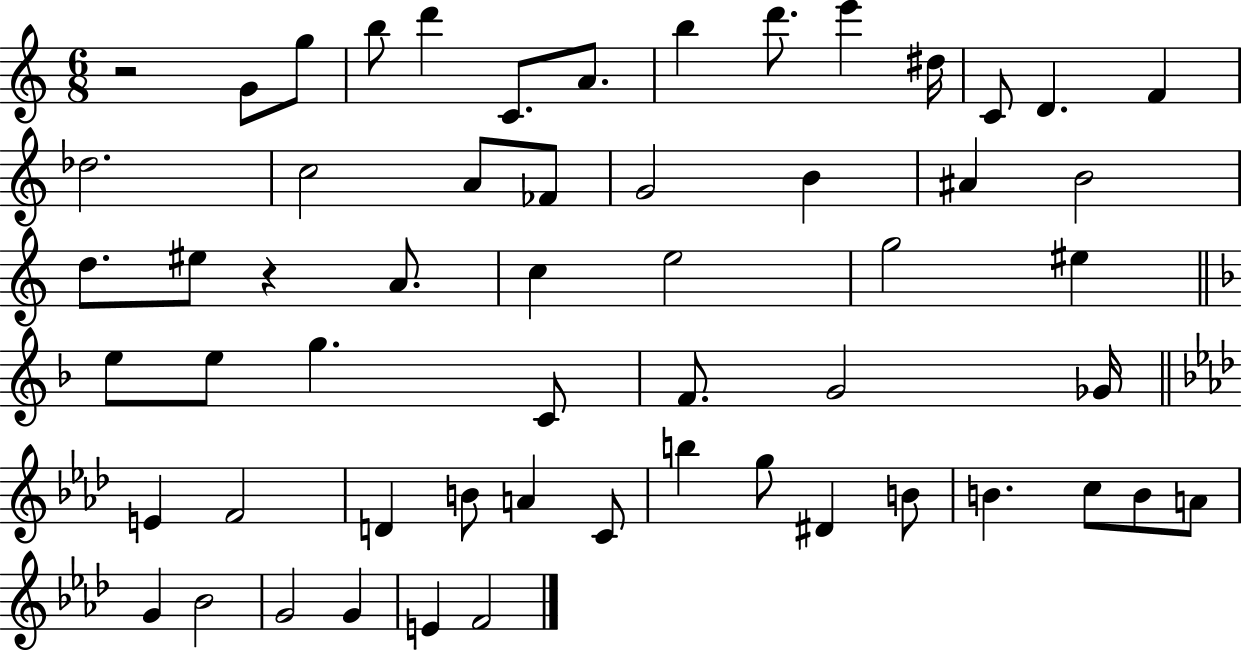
{
  \clef treble
  \numericTimeSignature
  \time 6/8
  \key c \major
  r2 g'8 g''8 | b''8 d'''4 c'8. a'8. | b''4 d'''8. e'''4 dis''16 | c'8 d'4. f'4 | \break des''2. | c''2 a'8 fes'8 | g'2 b'4 | ais'4 b'2 | \break d''8. eis''8 r4 a'8. | c''4 e''2 | g''2 eis''4 | \bar "||" \break \key d \minor e''8 e''8 g''4. c'8 | f'8. g'2 ges'16 | \bar "||" \break \key f \minor e'4 f'2 | d'4 b'8 a'4 c'8 | b''4 g''8 dis'4 b'8 | b'4. c''8 b'8 a'8 | \break g'4 bes'2 | g'2 g'4 | e'4 f'2 | \bar "|."
}